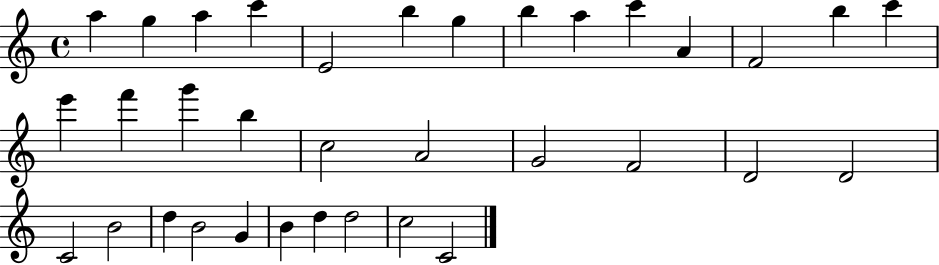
X:1
T:
M:C
L:1/8
K:C
a2 g2 a2 c'2 | E4 b2 g2 | b2 a2 c'2 A2 | F4 b2 c'2 |
e'2 f'2 g'2 b2 | c4 A4 | G4 F4 | D4 D4 |
C4 B4 | d2 B4 G2 | B2 d2 d4 | c4 C4 |]